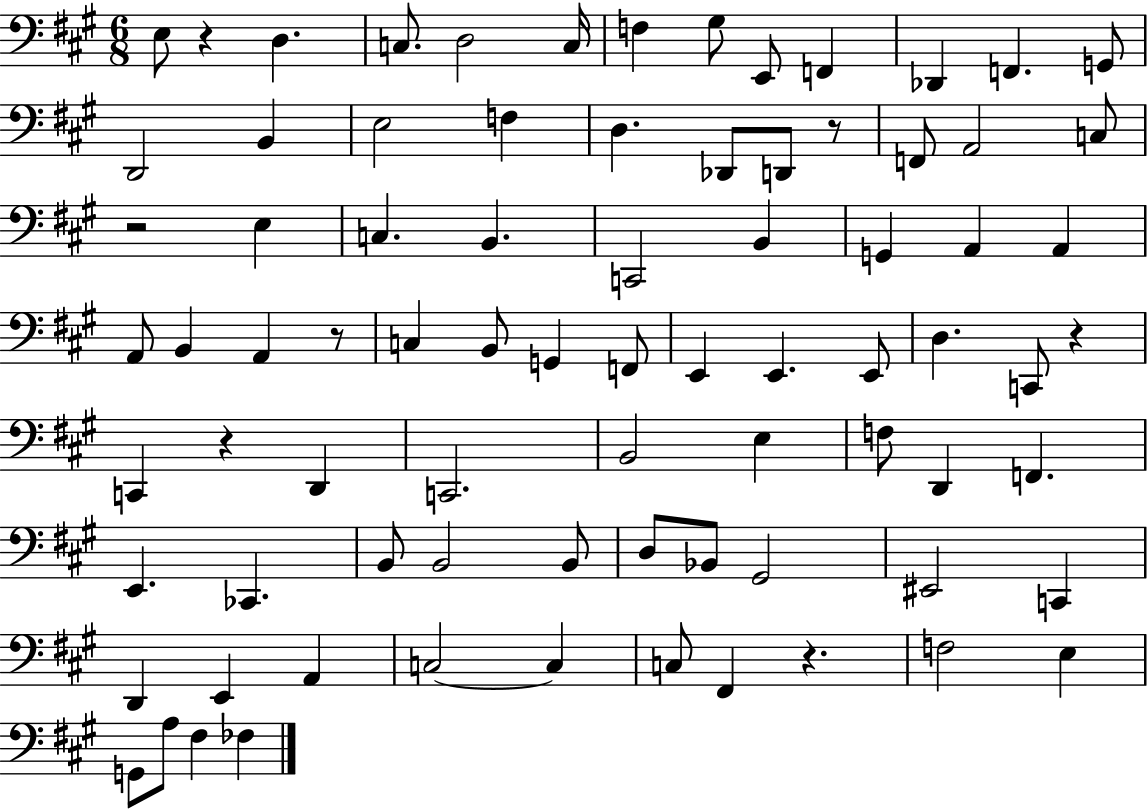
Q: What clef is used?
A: bass